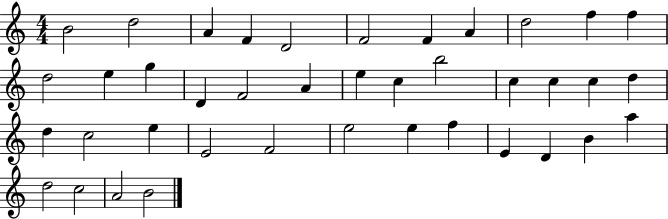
X:1
T:
M:4/4
L:1/8
K:C
B4 d4 | A2 F2 D4 | F4 F2 A2 | d4 f2 f2 |
d4 e2 g2 | D2 F4 A2 | e2 c2 b4 | c2 c2 c2 d2 |
d2 c4 e2 | E4 F4 | e4 e2 f2 | E2 D2 B2 a2 |
d4 c4 | A4 B4 |]